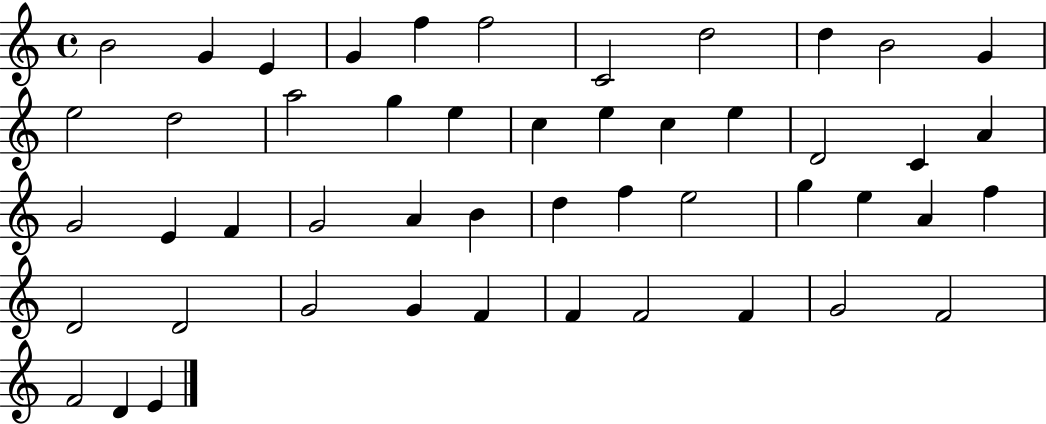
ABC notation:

X:1
T:
M:C
L:1/8
K:C
B4 G2 E2 | G2 f2 f4 | C4 d4 | d2 B4 G2 |
e4 d4 | a4 g2 e2 | c2 e2 c2 e2 | D4 C2 A2 |
G4 E2 F2 | G4 A2 B2 | d2 f2 e4 | g2 e2 A2 f2 |
D4 D4 | G4 G2 F2 | F2 F4 F2 | G4 F4 |
F4 D2 E2 |]